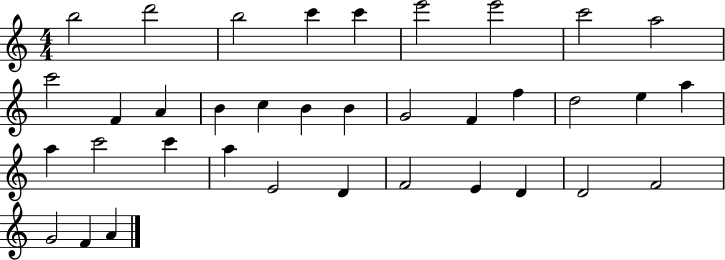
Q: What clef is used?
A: treble